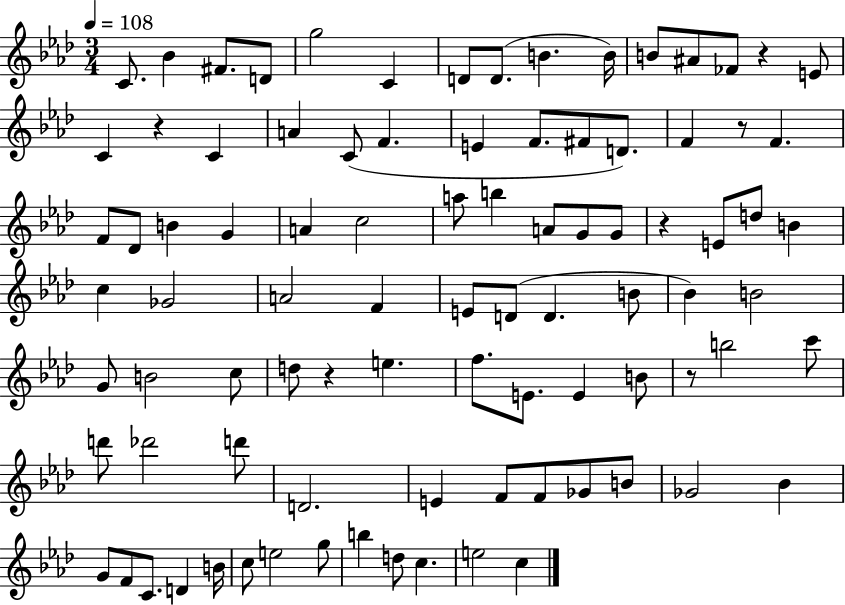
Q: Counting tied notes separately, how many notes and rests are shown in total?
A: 90